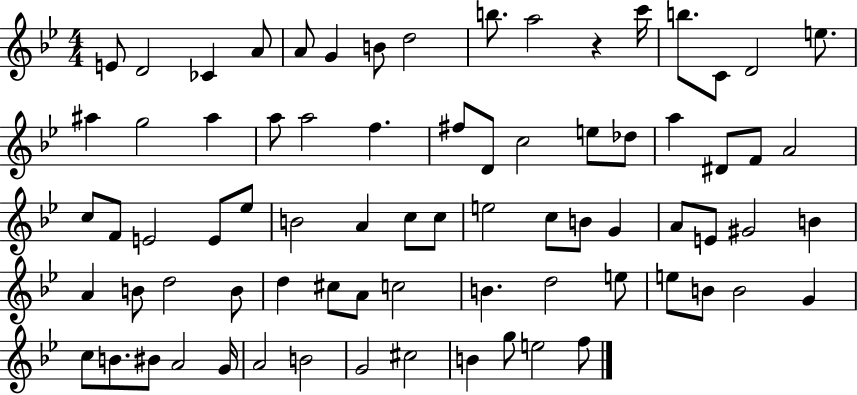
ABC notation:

X:1
T:
M:4/4
L:1/8
K:Bb
=E D4 _C2 A | A G2 =B d4 | =b3/2 a4 z2 c'/2 | =b3/2 C D4 =e3/2 |
^a2 g4 ^a2 | a a4 f3 | ^f D c4 =e _d | a2 ^D F A4 |
c F =E4 =E _e | =B4 A2 c c | =e4 c =B G2 | A =E ^G4 =B2 |
A2 =B d4 =B | d2 ^c A =c4 | =B3 d4 =e | =e =B =B4 G2 |
c =B3/2 ^B A4 G/2 | A4 =B4 | G4 ^c4 | =B2 g =e4 f |]